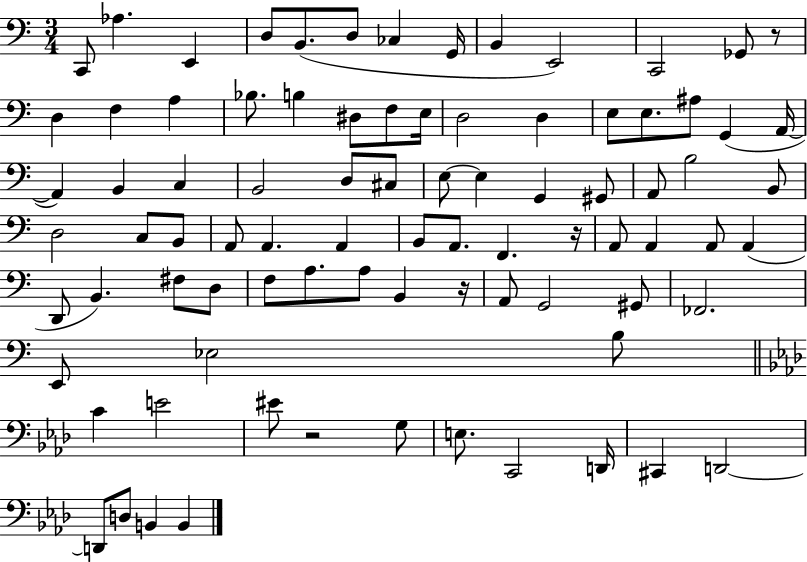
C2/e Ab3/q. E2/q D3/e B2/e. D3/e Cb3/q G2/s B2/q E2/h C2/h Gb2/e R/e D3/q F3/q A3/q Bb3/e. B3/q D#3/e F3/e E3/s D3/h D3/q E3/e E3/e. A#3/e G2/q A2/s A2/q B2/q C3/q B2/h D3/e C#3/e E3/e E3/q G2/q G#2/e A2/e B3/h B2/e D3/h C3/e B2/e A2/e A2/q. A2/q B2/e A2/e. F2/q. R/s A2/e A2/q A2/e A2/q D2/e B2/q. F#3/e D3/e F3/e A3/e. A3/e B2/q R/s A2/e G2/h G#2/e Fb2/h. E2/e Eb3/h B3/e C4/q E4/h E#4/e R/h G3/e E3/e. C2/h D2/s C#2/q D2/h D2/e D3/e B2/q B2/q